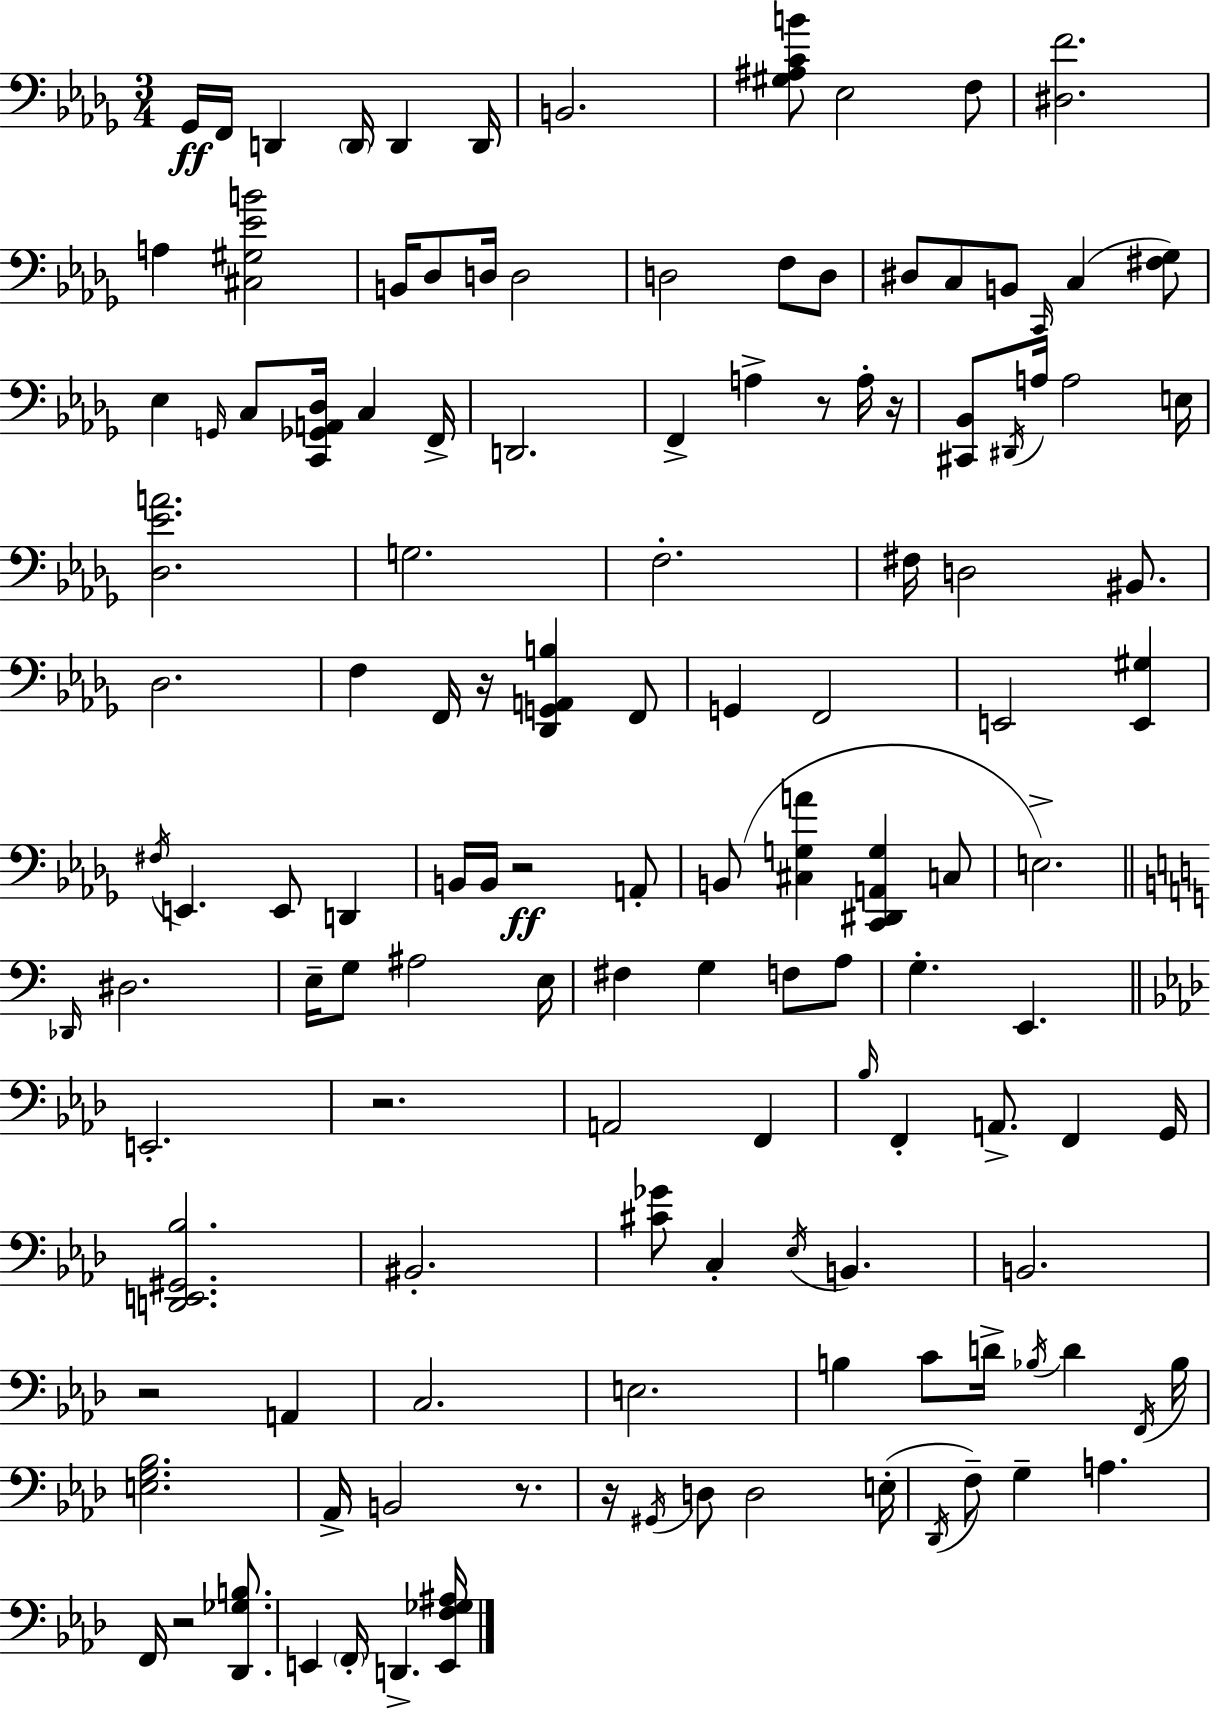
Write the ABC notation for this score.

X:1
T:
M:3/4
L:1/8
K:Bbm clef=bass
!ff!G,,/2 F,,/2 =D,,2 =D,,/2 =D,,2 =D,,/2 | =B,,6 | [^G,^A,C=B] E,4 F, | [^D,F]6 |
=A,2 [^C,^G,E=B]4 | =B,,/2 D, =D,/2 =D,4 | =D,4 F, =D, | ^D, C, =B,, {C,,/2} (C,2 [^F,G,]) |
E,2 {=G,,/2} C, [C,,_G,,=A,,D,]/2 C,2 !accent!F,,/2 | =D,,6 | !accent!F,,2 !accent!=A,2 z .=A,/2 z/2 | [^C,,B,,] {/^D,,/2} =A,/2 =A,4 =E,/2 |
[D,E=A]6 | =G,6 | .F,6 | ^F,/2 =D,4 ^B,,3/2 |
D,6 | F,2 F,,/2 z/2 [D,,=G,,=A,,=B,]2 F,, | =G,,2 F,,4 | =E,,4 [=E,,^G,]2 |
{/^F,/2} =E,,3 =E,, =D,,2 | =B,,/2 =B,,/2 !ff!z4 .=A,, | (=B,, [^C,=G,=A]2 [=C,,^D,,=A,,=G,]2 =C, | !accent!=E,6) ||
K:C clef=bass
{_D,,/2} ^D,6 | !tenuto!E,/2 G, ^A,4 E,/2 | ^F,2 G,2 =F, A, | .G,3 E,,3 ||
K:Ab clef=bass
.=E,,6 | z6 | =A,,4 F,,2 | {B,/2} .F,,2 !accent!=A,,3/2 F,,2 G,,/2 |
[=D,,=E,,^G,,B,]6 | .^B,,6 | [^C_G] .=C,2 {/E,/2} =B,,3 | =B,,6 |
z4 =A,,2 | C,6 | =E,6 | =B,2 C !accent!=D/2 {/_B,/2} =D2 {/F,,/2} _B,/2 |
[=E,G,B,]6 | !accent!A,,/2 =B,,4 z3/2 | z/2 {/^G,,/2} =D, =D,4 (.=E,/2 | {/D,,/2} !tenuto!F,) !tenuto!G,2 =A,3 |
F,,/2 z4 [D,,_G,=B,]3/2 | =E,,2 .F,,/2 !accent!=D,,3 [=E,,F,_G,^A,]/2 |]